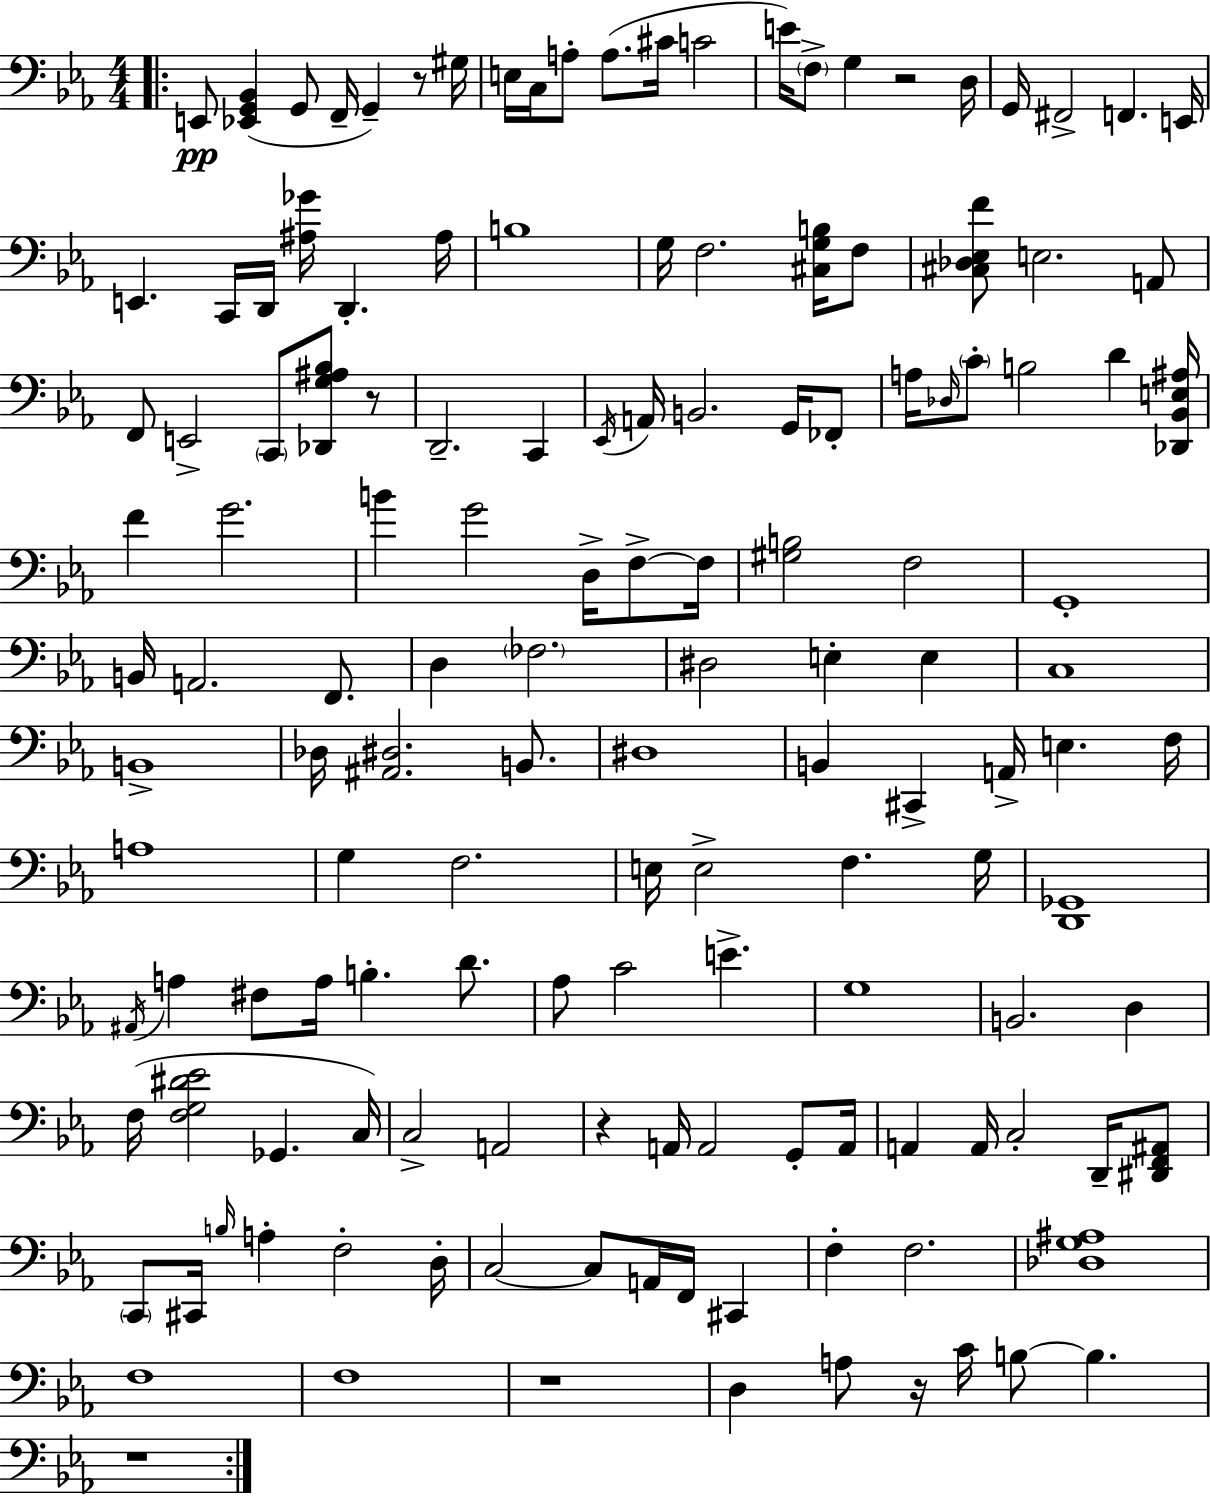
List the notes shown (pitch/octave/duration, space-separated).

E2/e [Eb2,G2,Bb2]/q G2/e F2/s G2/q R/e G#3/s E3/s C3/s A3/e A3/e. C#4/s C4/h E4/s F3/e G3/q R/h D3/s G2/s F#2/h F2/q. E2/s E2/q. C2/s D2/s [A#3,Gb4]/s D2/q. A#3/s B3/w G3/s F3/h. [C#3,G3,B3]/s F3/e [C#3,Db3,Eb3,F4]/e E3/h. A2/e F2/e E2/h C2/e [Db2,G3,A#3,Bb3]/e R/e D2/h. C2/q {Eb2/s} A2/s B2/h. G2/s Fb2/e A3/s {Db3/s} C4/e B3/h D4/q [Db2,Bb2,E3,A#3]/s F4/q G4/h. B4/q G4/h D3/s F3/e F3/s [G#3,B3]/h F3/h G2/w B2/s A2/h. F2/e. D3/q Fb3/h. D#3/h E3/q E3/q C3/w B2/w Db3/s [A#2,D#3]/h. B2/e. D#3/w B2/q C#2/q A2/s E3/q. F3/s A3/w G3/q F3/h. E3/s E3/h F3/q. G3/s [D2,Gb2]/w {A#2/s} A3/q F#3/e A3/s B3/q. D4/e. Ab3/e C4/h E4/q. G3/w B2/h. D3/q F3/s [F3,G3,D#4,Eb4]/h Gb2/q. C3/s C3/h A2/h R/q A2/s A2/h G2/e A2/s A2/q A2/s C3/h D2/s [D#2,F2,A#2]/e C2/e C#2/s {B3/s} A3/q F3/h D3/s C3/h C3/e A2/s F2/s C#2/q F3/q F3/h. [Db3,G3,A#3]/w F3/w F3/w R/w D3/q A3/e R/s C4/s B3/e B3/q. R/w